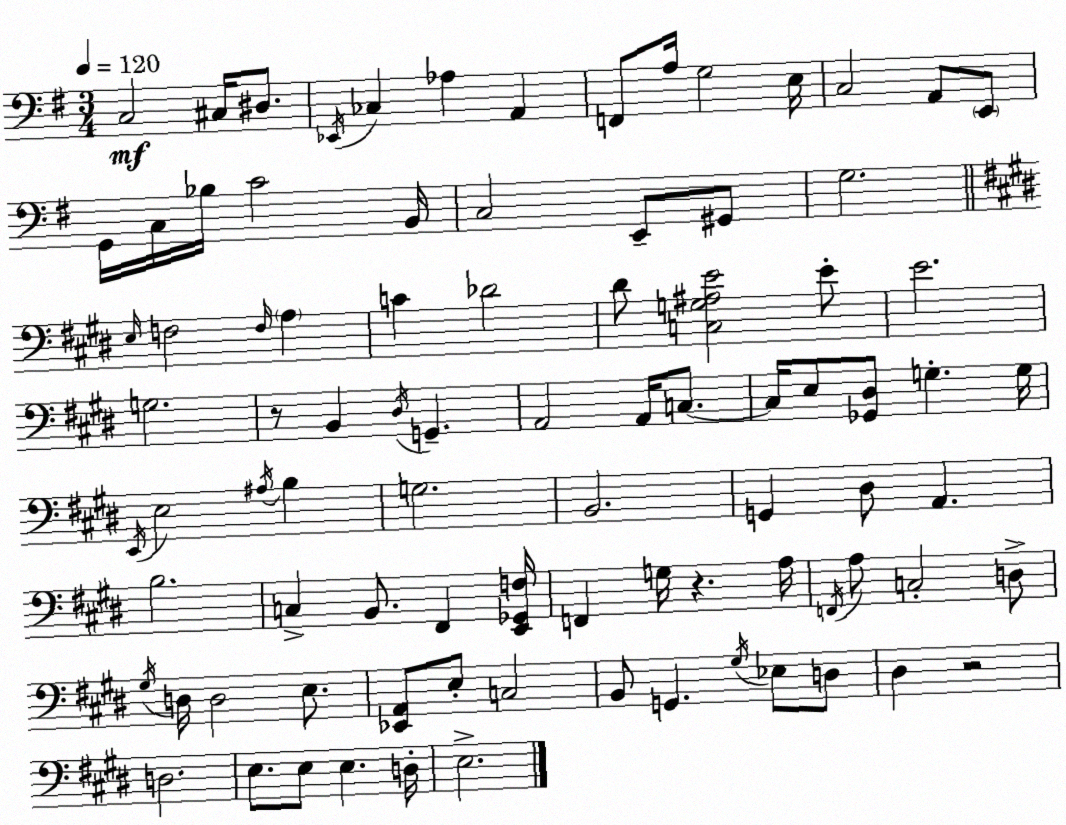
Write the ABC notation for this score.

X:1
T:
M:3/4
L:1/8
Q:1/4=120
K:G clef=bass
!mf!C,4 ^C,/2 ^D,3/2 | {/_E,,/2} _C,2 _A,2 =A,,2 | =F,, A,/2 G,4 E,/2 | C,4 A,, E,, |
G,,/2 C,/2 _B,/2 C4 =B,,/2 | C,4 !tenuto!E,, ^G,, | G,6 ||
K:E clef=bass
{E,/2} =F,4 {=F,/2} A,2 | =C2 _D4 | D [=C,=G,^A,E]4 .E | E6 |
=G,6 | z B,,2 {/D,/2} !tenuto!=G,,3 | A,,4 A,,/2 =C,3/2- | =C,/2 E, [_G,,D,] .=G,3 =G,/2 |
{/E,,/2} E,4 {/^A,/2} B,2 | =G,6 | B,,6 | =G,,2 D, A,,3 |
B,6 | !accent!=C,2 B,,3/2 F,,2 [E,,_G,,=F,]/2 | =F,,2 =G,/2 z3 A,/2 | {/=F,,/2} A, .=C,4 !accent!=D, |
{/G,/2} =D,/2 =D,4 E,3/2 | [_E,,A,,] .=E, =C,4 | B,, =G,,3 {/^G,/2} _E, =D, | D,2 z4 |
=D,6 | E,3/2 E, E,3 .=D,/2 | !accent!E,6 |]